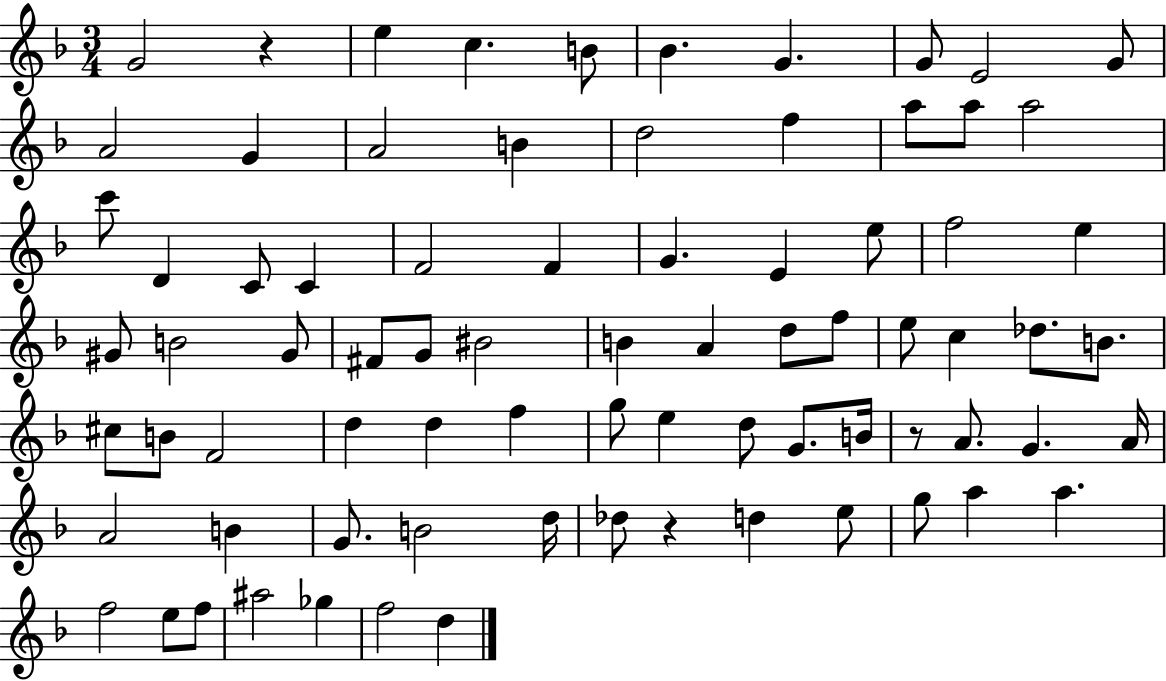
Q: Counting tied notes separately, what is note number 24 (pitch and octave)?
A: F4